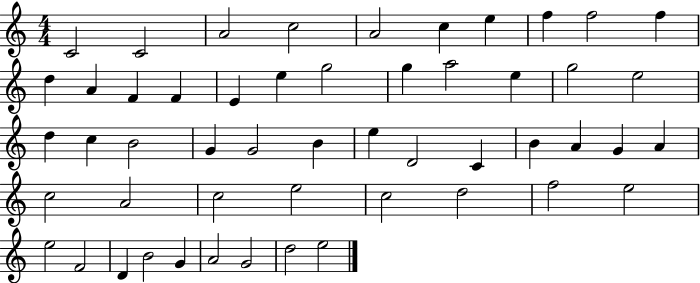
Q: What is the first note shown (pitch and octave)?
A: C4